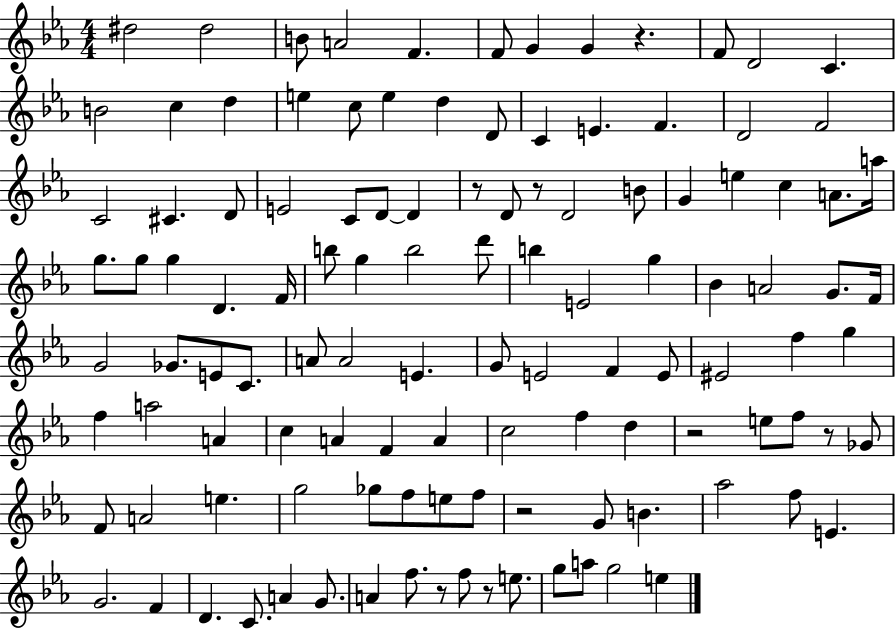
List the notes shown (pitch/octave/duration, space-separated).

D#5/h D#5/h B4/e A4/h F4/q. F4/e G4/q G4/q R/q. F4/e D4/h C4/q. B4/h C5/q D5/q E5/q C5/e E5/q D5/q D4/e C4/q E4/q. F4/q. D4/h F4/h C4/h C#4/q. D4/e E4/h C4/e D4/e D4/q R/e D4/e R/e D4/h B4/e G4/q E5/q C5/q A4/e. A5/s G5/e. G5/e G5/q D4/q. F4/s B5/e G5/q B5/h D6/e B5/q E4/h G5/q Bb4/q A4/h G4/e. F4/s G4/h Gb4/e. E4/e C4/e. A4/e A4/h E4/q. G4/e E4/h F4/q E4/e E#4/h F5/q G5/q F5/q A5/h A4/q C5/q A4/q F4/q A4/q C5/h F5/q D5/q R/h E5/e F5/e R/e Gb4/e F4/e A4/h E5/q. G5/h Gb5/e F5/e E5/e F5/e R/h G4/e B4/q. Ab5/h F5/e E4/q. G4/h. F4/q D4/q. C4/e. A4/q G4/e. A4/q F5/e. R/e F5/e R/e E5/e. G5/e A5/e G5/h E5/q